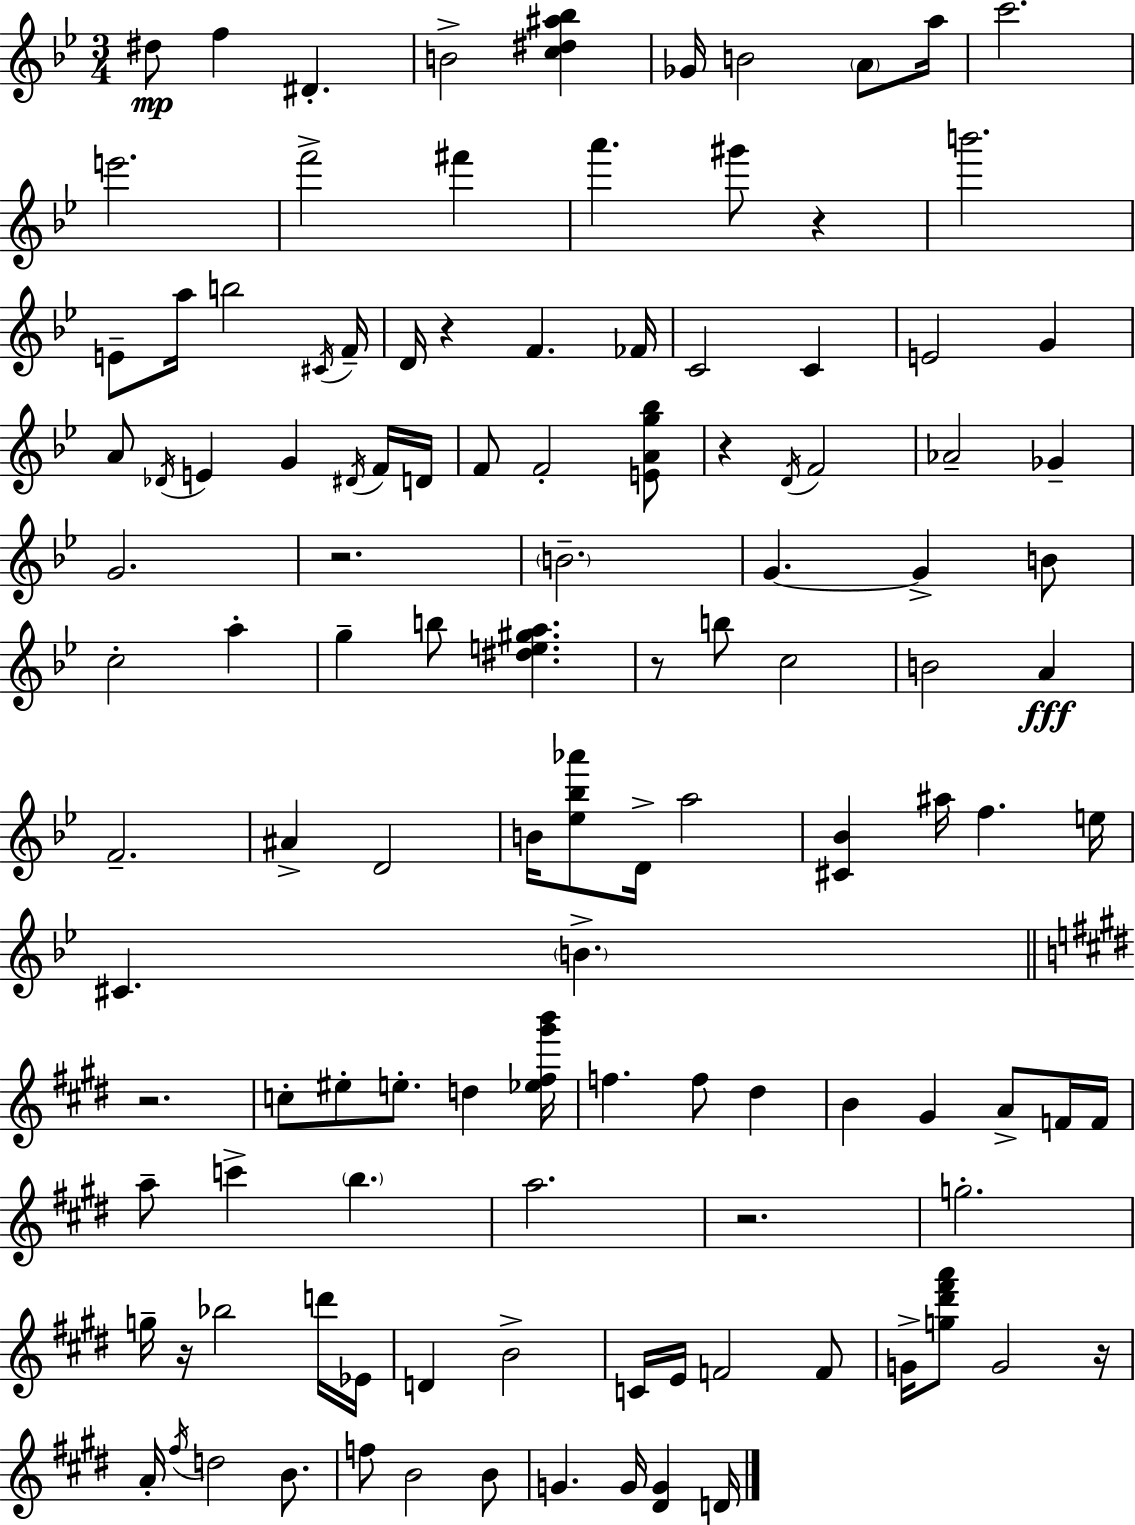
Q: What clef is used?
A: treble